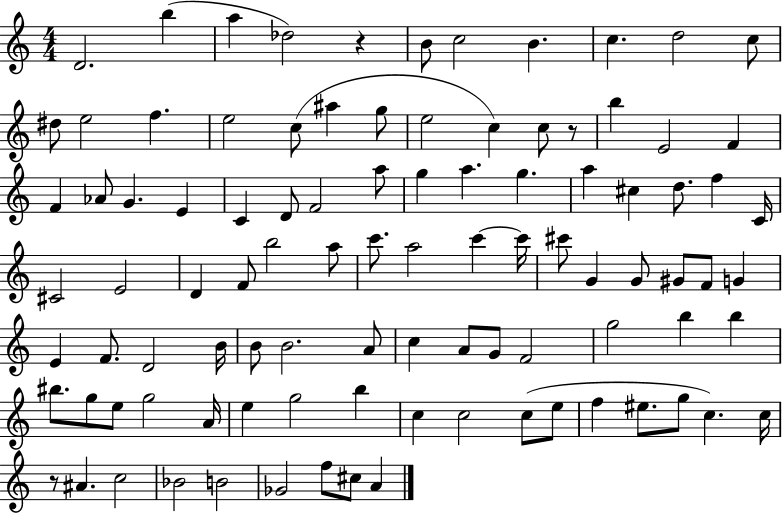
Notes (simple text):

D4/h. B5/q A5/q Db5/h R/q B4/e C5/h B4/q. C5/q. D5/h C5/e D#5/e E5/h F5/q. E5/h C5/e A#5/q G5/e E5/h C5/q C5/e R/e B5/q E4/h F4/q F4/q Ab4/e G4/q. E4/q C4/q D4/e F4/h A5/e G5/q A5/q. G5/q. A5/q C#5/q D5/e. F5/q C4/s C#4/h E4/h D4/q F4/e B5/h A5/e C6/e. A5/h C6/q C6/s C#6/e G4/q G4/e G#4/e F4/e G4/q E4/q F4/e. D4/h B4/s B4/e B4/h. A4/e C5/q A4/e G4/e F4/h G5/h B5/q B5/q B#5/e. G5/e E5/e G5/h A4/s E5/q G5/h B5/q C5/q C5/h C5/e E5/e F5/q E#5/e. G5/e C5/q. C5/s R/e A#4/q. C5/h Bb4/h B4/h Gb4/h F5/e C#5/e A4/q